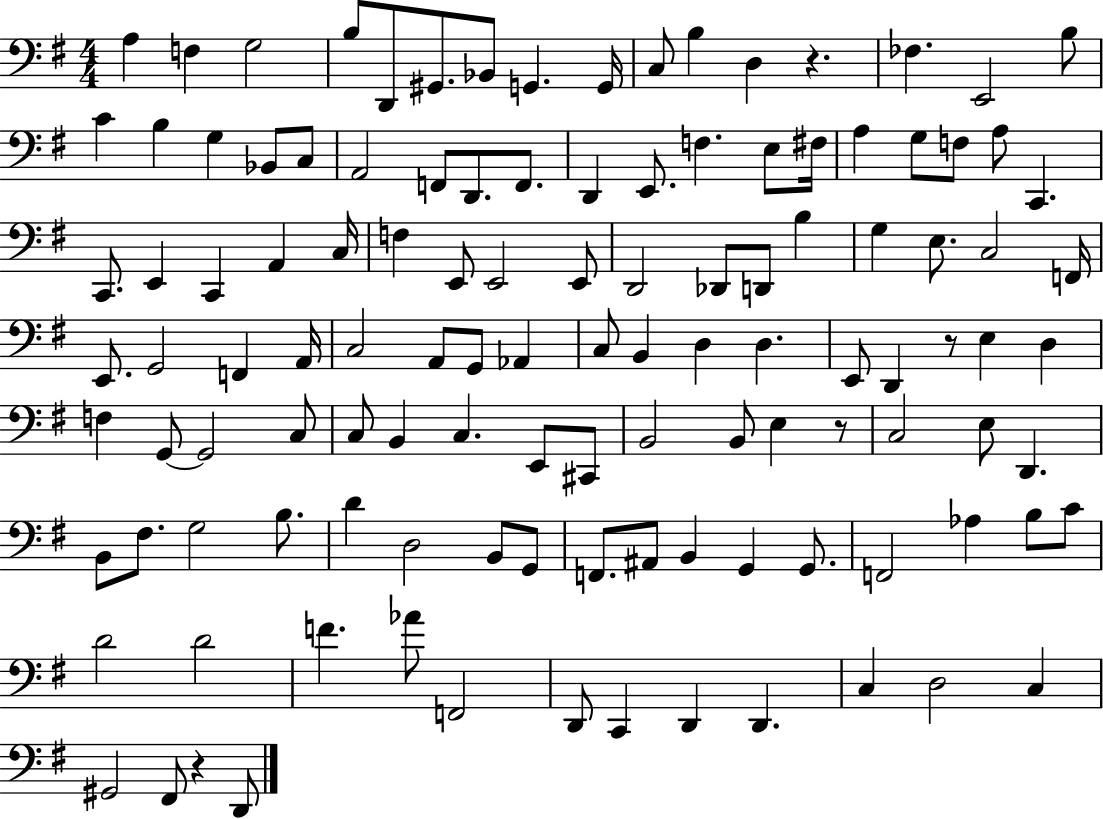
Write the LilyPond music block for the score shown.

{
  \clef bass
  \numericTimeSignature
  \time 4/4
  \key g \major
  a4 f4 g2 | b8 d,8 gis,8. bes,8 g,4. g,16 | c8 b4 d4 r4. | fes4. e,2 b8 | \break c'4 b4 g4 bes,8 c8 | a,2 f,8 d,8. f,8. | d,4 e,8. f4. e8 fis16 | a4 g8 f8 a8 c,4. | \break c,8. e,4 c,4 a,4 c16 | f4 e,8 e,2 e,8 | d,2 des,8 d,8 b4 | g4 e8. c2 f,16 | \break e,8. g,2 f,4 a,16 | c2 a,8 g,8 aes,4 | c8 b,4 d4 d4. | e,8 d,4 r8 e4 d4 | \break f4 g,8~ g,2 c8 | c8 b,4 c4. e,8 cis,8 | b,2 b,8 e4 r8 | c2 e8 d,4. | \break b,8 fis8. g2 b8. | d'4 d2 b,8 g,8 | f,8. ais,8 b,4 g,4 g,8. | f,2 aes4 b8 c'8 | \break d'2 d'2 | f'4. aes'8 f,2 | d,8 c,4 d,4 d,4. | c4 d2 c4 | \break gis,2 fis,8 r4 d,8 | \bar "|."
}